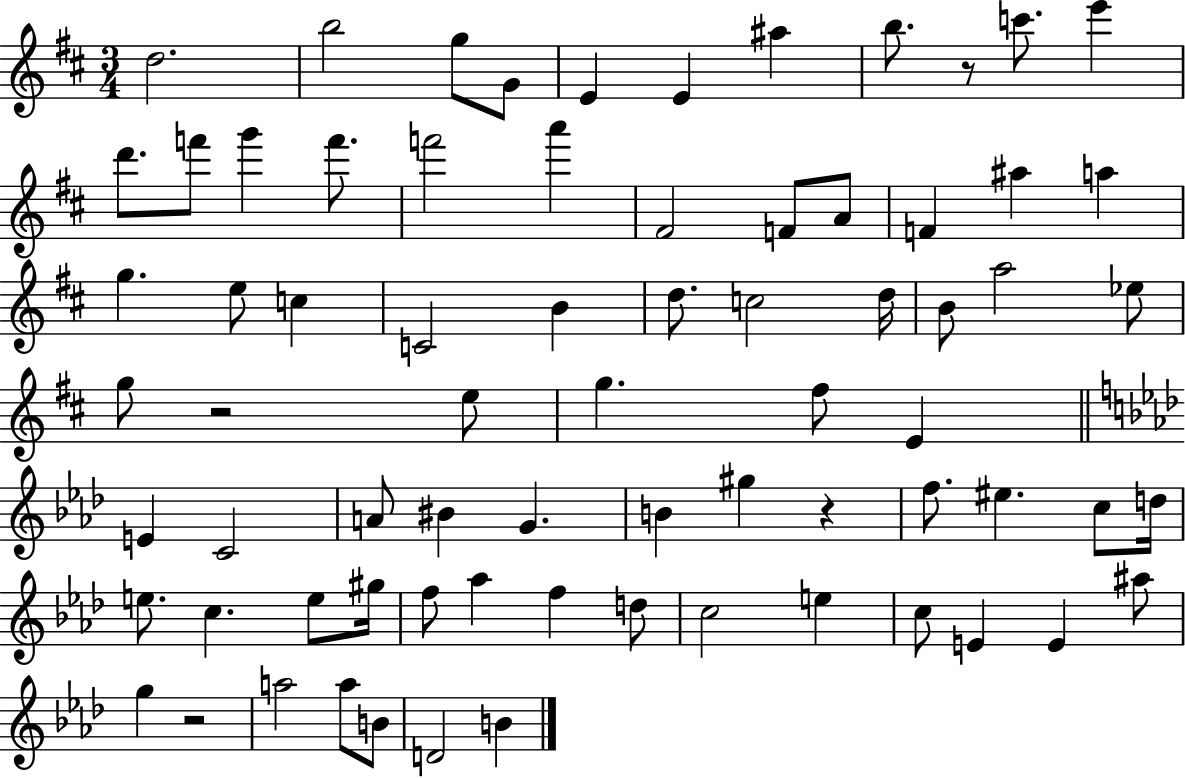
X:1
T:
M:3/4
L:1/8
K:D
d6 | b4 g G | E2 E2 ^a2 | b3/2 z =c'3/2 e'2 |
d'3/2 =f' g'2 =f'3/2 | =f'4 a'2 | F4 =F A | =F2 ^a2 =a2 |
g3 e =c2 | =C4 B2 | d3/2 =c4 d/2 | B a4 _e |
g z4 e | g3 f E2 ||
K:Ab
=E2 C4 | =A ^B2 G3 | =B2 ^g2 z2 | f3/2 ^e3 c =d/2 |
=e3/2 c3 =e ^g/2 | f a2 f2 =d | c4 =e2 | c =E2 =E2 ^a |
g2 z4 | =a4 =a =B | =D4 =B2 |]